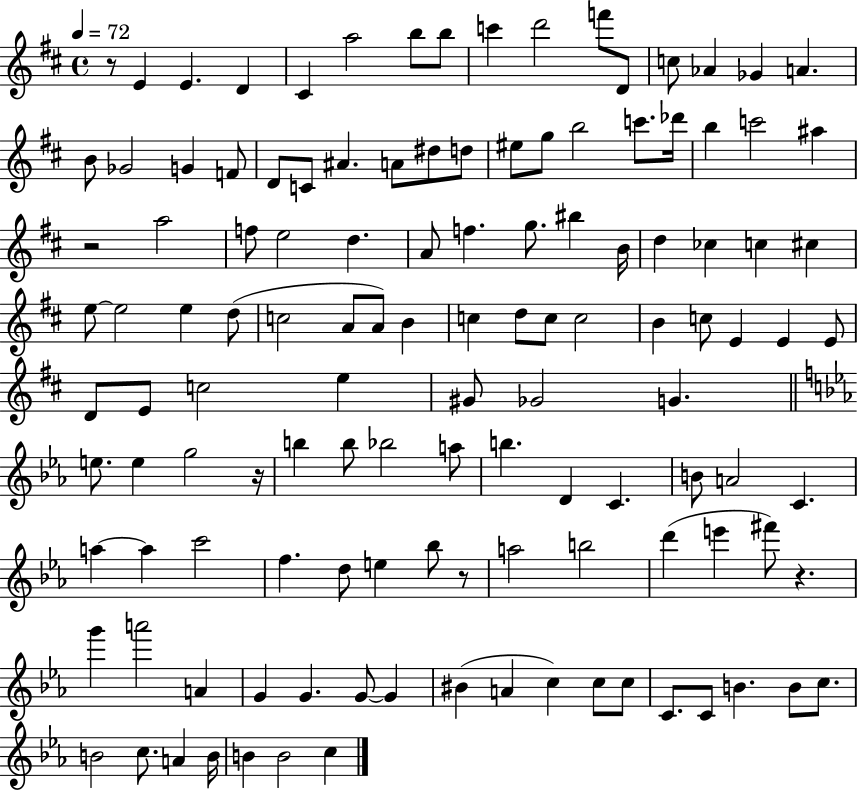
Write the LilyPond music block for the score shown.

{
  \clef treble
  \time 4/4
  \defaultTimeSignature
  \key d \major
  \tempo 4 = 72
  r8 e'4 e'4. d'4 | cis'4 a''2 b''8 b''8 | c'''4 d'''2 f'''8 d'8 | c''8 aes'4 ges'4 a'4. | \break b'8 ges'2 g'4 f'8 | d'8 c'8 ais'4. a'8 dis''8 d''8 | eis''8 g''8 b''2 c'''8. des'''16 | b''4 c'''2 ais''4 | \break r2 a''2 | f''8 e''2 d''4. | a'8 f''4. g''8. bis''4 b'16 | d''4 ces''4 c''4 cis''4 | \break e''8~ e''2 e''4 d''8( | c''2 a'8 a'8) b'4 | c''4 d''8 c''8 c''2 | b'4 c''8 e'4 e'4 e'8 | \break d'8 e'8 c''2 e''4 | gis'8 ges'2 g'4. | \bar "||" \break \key ees \major e''8. e''4 g''2 r16 | b''4 b''8 bes''2 a''8 | b''4. d'4 c'4. | b'8 a'2 c'4. | \break a''4~ a''4 c'''2 | f''4. d''8 e''4 bes''8 r8 | a''2 b''2 | d'''4( e'''4 fis'''8) r4. | \break g'''4 a'''2 a'4 | g'4 g'4. g'8~ g'4 | bis'4( a'4 c''4) c''8 c''8 | c'8. c'8 b'4. b'8 c''8. | \break b'2 c''8. a'4 b'16 | b'4 b'2 c''4 | \bar "|."
}